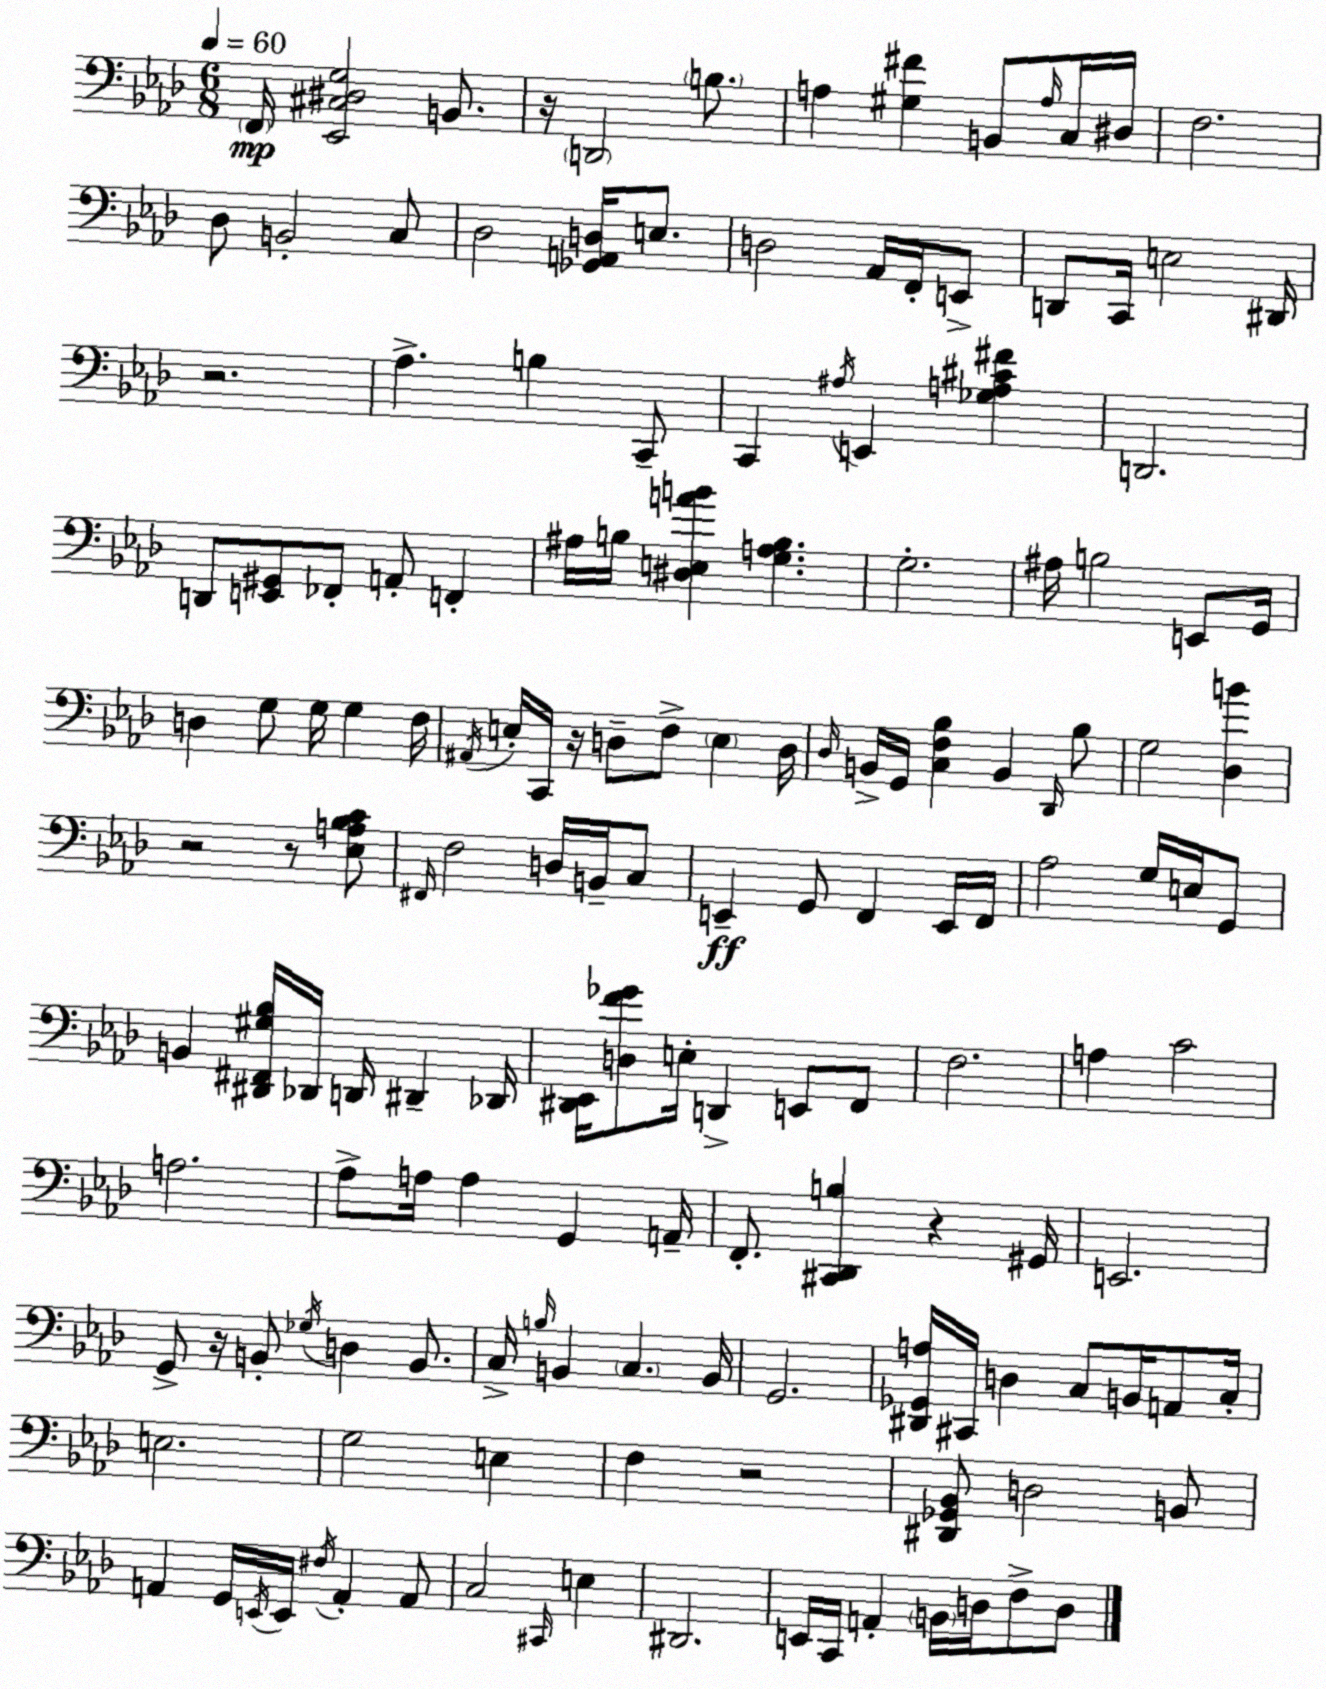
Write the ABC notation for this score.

X:1
T:
M:6/8
L:1/8
Q:1/4=60
K:Fm clef=bass
!mp!F,,/2 [E,,^C,^D,G,]4 =B,,3/2 | z/2 =D,,4 =B,3/2 | =A,2 [^G,^F]2 =B,, {=A,/2} C,/2 ^D,/2 | F,6 |
D, .=B,,4 C, | D,4 [_G,,=A,,=D,]/2 =E,3/2 | =D,4 A,,/2 .F,,/2 !accent!=E,, | =D,, C,,/2 =E,4 ^D,,/2 |
z6 | !accent!A,3 =B,2 !tenuto!C,, | C,,2 {/^A,/2} =E,,2 [_G,=A,^C^F]2 | =D,,6 |
=D,, [=E,,^G,,] ._F,, .=A,, .=F,,2 | ^A,/2 =B,/2 [^D,=E,=A=B]2 [G,=A,=B,]3 | .G,6 | ^A,/2 =B,4 =E,, G,,/2 |
=D,2 G, G,/2 G,2 F,/2 | {/^A,,/2} .=E,/2 C,,/2 z/2 !tenuto!=D, !accent!F, =E,2 =D,/2 | {D,/2} !accent!=B,,/2 G,,/2 [C,F,_B,]2 =B,,2 {D,,/2} _B, | G,4 [D,=B]2 |
z4 z [E,=A,B,C] | {^F,,/2} =F,4 =D,/2 !tenuto!=B,,/2 C, | !ff!!tenuto!=E,,2 G,, F,,2 =E,,/2 F,,/2 | A,4 G,/2 =E,/2 G,, |
=B,,2 [^D,,^F,,^G,_B,]/2 _D,,/2 =D,,/2 !tenuto!^D,,2 _D,,/2 | [^D,,E,,]/2 [=D,F_G] .=E,/2 !accent!=D,,2 =E,, F,, | F,6 | =A,2 C4 |
=A,6 | !accent!A, =A,/2 =A,2 G,,2 !tenuto!=A,,/2 | .F,,3/2 [^C,,D,,=B,]2 z2 ^G,,/2 | =E,,6 |
!accent!G,, z/2 .=B,, {/_G,/2} =D,2 =B,,3/2 | !accent!C,/2 {=B,/2} =B,,2 C,3 =B,,/2 | G,,6 | [^D,,_G,,=A,]/2 ^C,,/2 =D,2 =C, =B,,/2 =A,, .=C,/2 |
=E,6 | G,4 =E,2 | F,2 z4 | [^D,,_G,,B,,] =D,4 =B,, |
=A,,2 G,,/2 {/=E,,/2} =E,,/2 {/^F,/2} .=A,,2 =A,, | C,4 {^C,,/2} =E,2 | ^D,,6 | =E,,/2 C,,/2 .=A,,2 =B,,/2 =D,/2 !accent!F, =D, |]